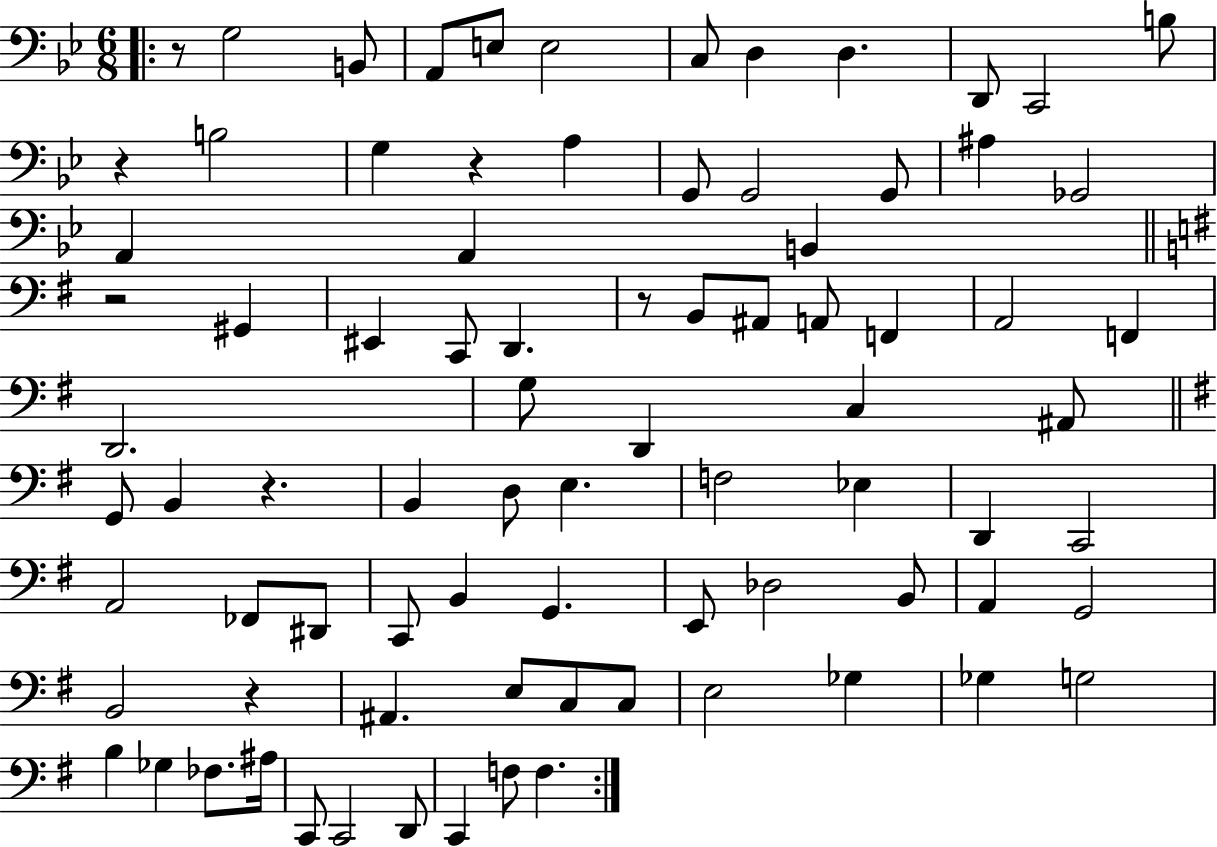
{
  \clef bass
  \numericTimeSignature
  \time 6/8
  \key bes \major
  \repeat volta 2 { \bar ".|:" r8 g2 b,8 | a,8 e8 e2 | c8 d4 d4. | d,8 c,2 b8 | \break r4 b2 | g4 r4 a4 | g,8 g,2 g,8 | ais4 ges,2 | \break a,4 a,4 b,4 | \bar "||" \break \key e \minor r2 gis,4 | eis,4 c,8 d,4. | r8 b,8 ais,8 a,8 f,4 | a,2 f,4 | \break d,2. | g8 d,4 c4 ais,8 | \bar "||" \break \key e \minor g,8 b,4 r4. | b,4 d8 e4. | f2 ees4 | d,4 c,2 | \break a,2 fes,8 dis,8 | c,8 b,4 g,4. | e,8 des2 b,8 | a,4 g,2 | \break b,2 r4 | ais,4. e8 c8 c8 | e2 ges4 | ges4 g2 | \break b4 ges4 fes8. ais16 | c,8 c,2 d,8 | c,4 f8 f4. | }
}